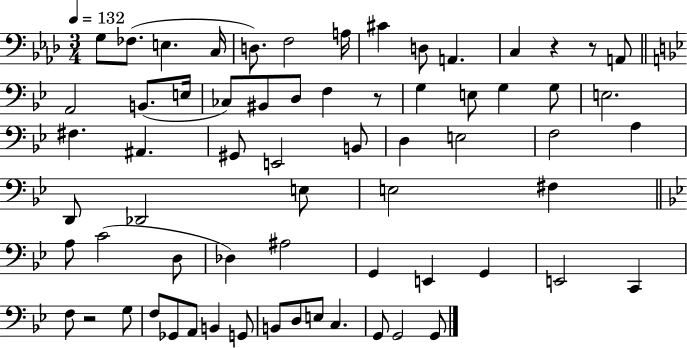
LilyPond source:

{
  \clef bass
  \numericTimeSignature
  \time 3/4
  \key aes \major
  \tempo 4 = 132
  g8 fes8.( e4. c16 | d8.) f2 a16 | cis'4 d8 a,4. | c4 r4 r8 a,8 | \break \bar "||" \break \key bes \major a,2 b,8.( e16 | ces8) bis,8 d8 f4 r8 | g4 e8 g4 g8 | e2. | \break fis4. ais,4. | gis,8 e,2 b,8 | d4 e2 | f2 a4 | \break d,8 des,2 e8 | e2 fis4 | \bar "||" \break \key bes \major a8 c'2( d8 | des4) ais2 | g,4 e,4 g,4 | e,2 c,4 | \break f8 r2 g8 | f8 ges,8 a,8 b,4 g,8 | b,8 d8 e8 c4. | g,8 g,2 g,8 | \break \bar "|."
}